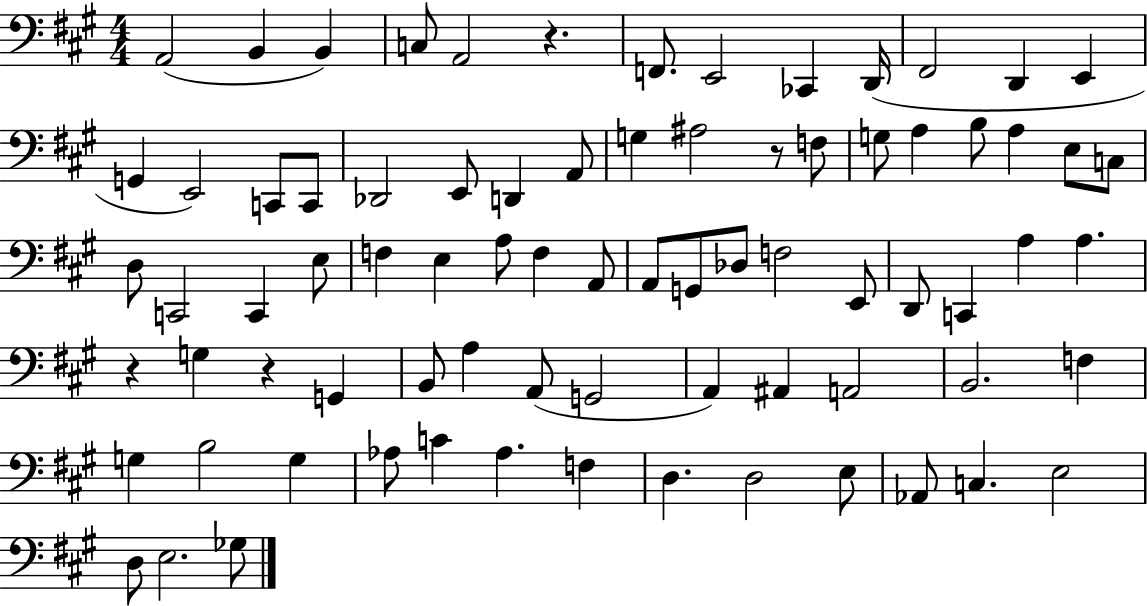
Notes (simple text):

A2/h B2/q B2/q C3/e A2/h R/q. F2/e. E2/h Cb2/q D2/s F#2/h D2/q E2/q G2/q E2/h C2/e C2/e Db2/h E2/e D2/q A2/e G3/q A#3/h R/e F3/e G3/e A3/q B3/e A3/q E3/e C3/e D3/e C2/h C2/q E3/e F3/q E3/q A3/e F3/q A2/e A2/e G2/e Db3/e F3/h E2/e D2/e C2/q A3/q A3/q. R/q G3/q R/q G2/q B2/e A3/q A2/e G2/h A2/q A#2/q A2/h B2/h. F3/q G3/q B3/h G3/q Ab3/e C4/q Ab3/q. F3/q D3/q. D3/h E3/e Ab2/e C3/q. E3/h D3/e E3/h. Gb3/e